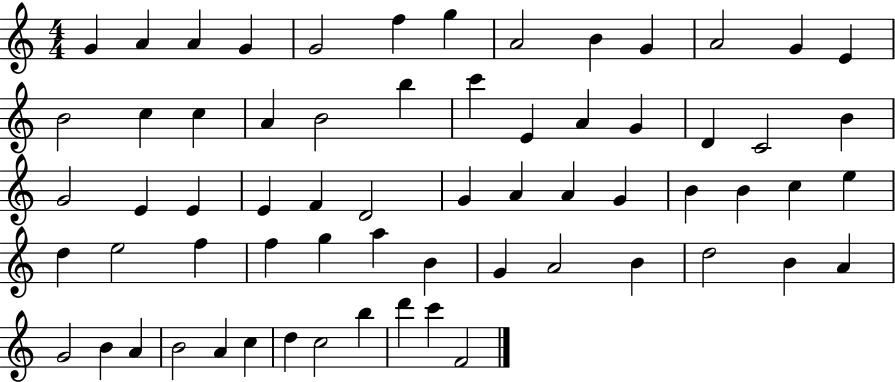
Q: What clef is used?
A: treble